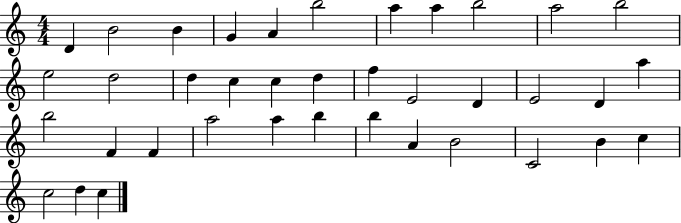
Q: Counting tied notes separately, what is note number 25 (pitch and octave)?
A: F4